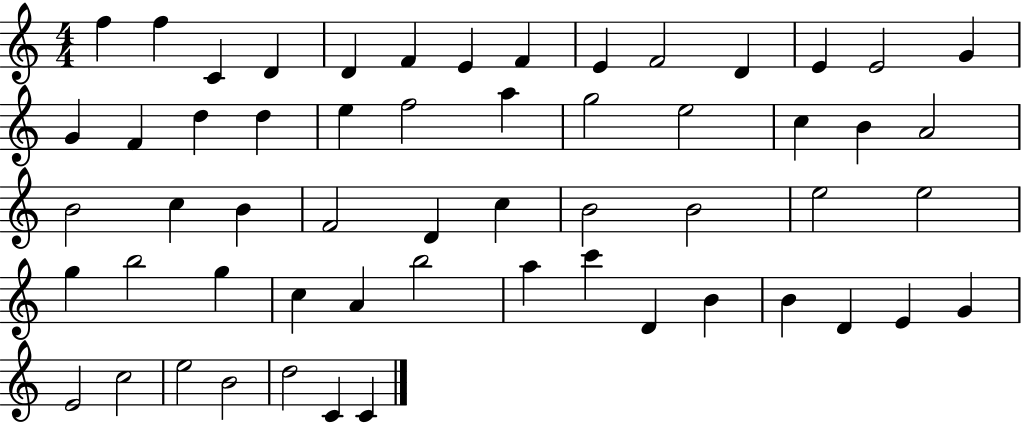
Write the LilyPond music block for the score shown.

{
  \clef treble
  \numericTimeSignature
  \time 4/4
  \key c \major
  f''4 f''4 c'4 d'4 | d'4 f'4 e'4 f'4 | e'4 f'2 d'4 | e'4 e'2 g'4 | \break g'4 f'4 d''4 d''4 | e''4 f''2 a''4 | g''2 e''2 | c''4 b'4 a'2 | \break b'2 c''4 b'4 | f'2 d'4 c''4 | b'2 b'2 | e''2 e''2 | \break g''4 b''2 g''4 | c''4 a'4 b''2 | a''4 c'''4 d'4 b'4 | b'4 d'4 e'4 g'4 | \break e'2 c''2 | e''2 b'2 | d''2 c'4 c'4 | \bar "|."
}